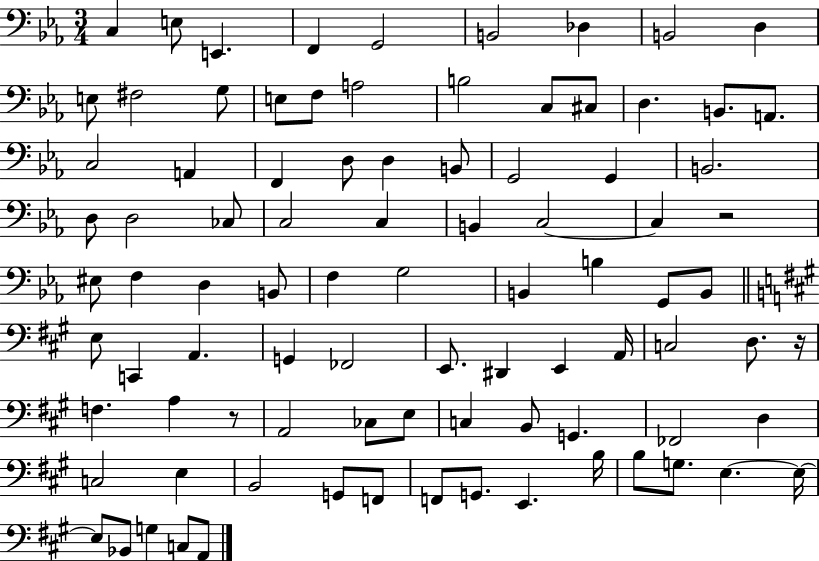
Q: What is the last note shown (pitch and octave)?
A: A2